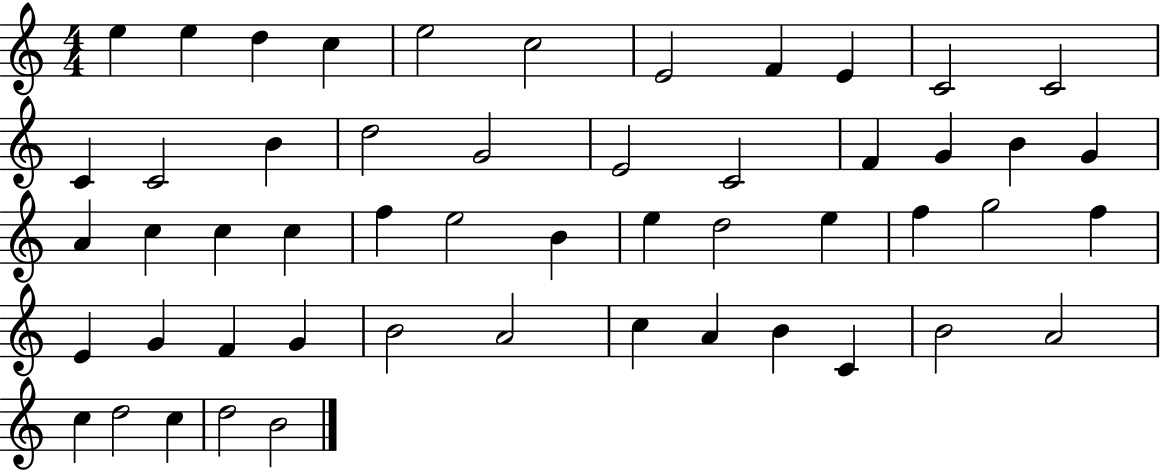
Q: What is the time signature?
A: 4/4